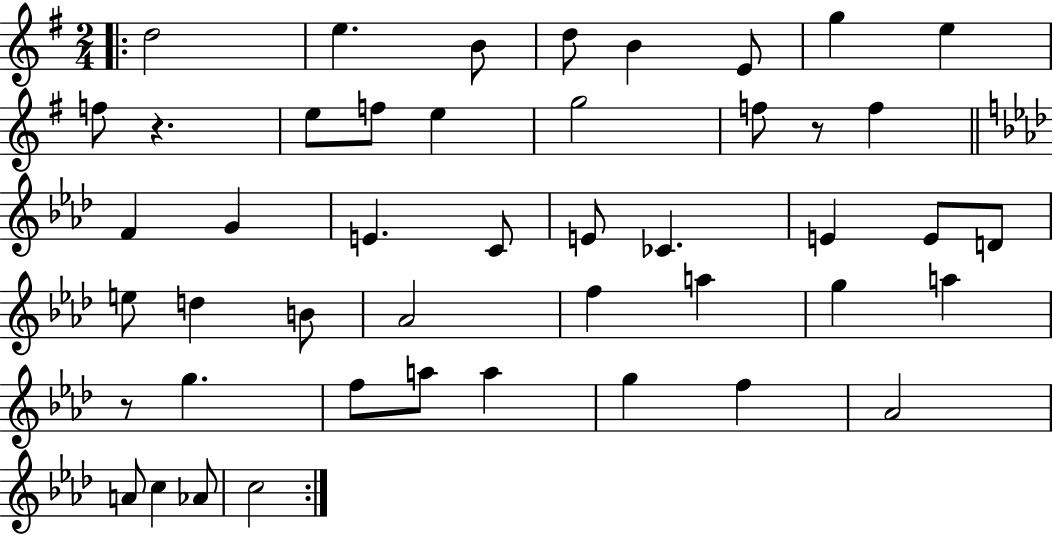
D5/h E5/q. B4/e D5/e B4/q E4/e G5/q E5/q F5/e R/q. E5/e F5/e E5/q G5/h F5/e R/e F5/q F4/q G4/q E4/q. C4/e E4/e Cb4/q. E4/q E4/e D4/e E5/e D5/q B4/e Ab4/h F5/q A5/q G5/q A5/q R/e G5/q. F5/e A5/e A5/q G5/q F5/q Ab4/h A4/e C5/q Ab4/e C5/h